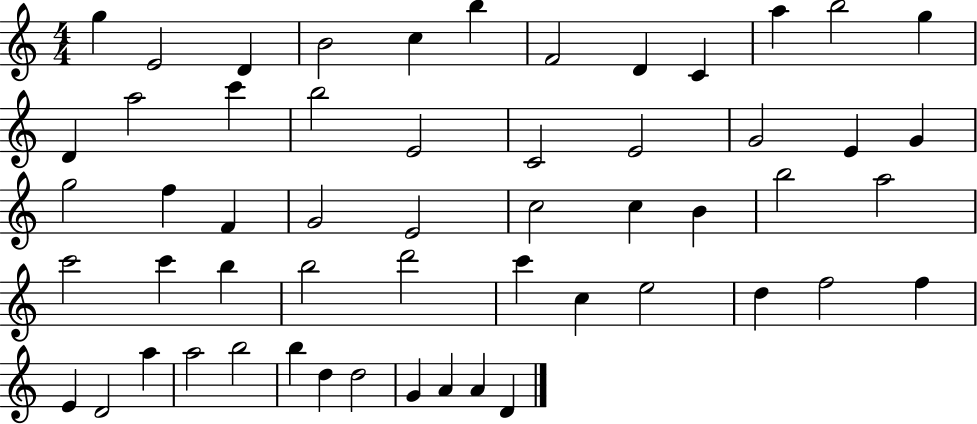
{
  \clef treble
  \numericTimeSignature
  \time 4/4
  \key c \major
  g''4 e'2 d'4 | b'2 c''4 b''4 | f'2 d'4 c'4 | a''4 b''2 g''4 | \break d'4 a''2 c'''4 | b''2 e'2 | c'2 e'2 | g'2 e'4 g'4 | \break g''2 f''4 f'4 | g'2 e'2 | c''2 c''4 b'4 | b''2 a''2 | \break c'''2 c'''4 b''4 | b''2 d'''2 | c'''4 c''4 e''2 | d''4 f''2 f''4 | \break e'4 d'2 a''4 | a''2 b''2 | b''4 d''4 d''2 | g'4 a'4 a'4 d'4 | \break \bar "|."
}